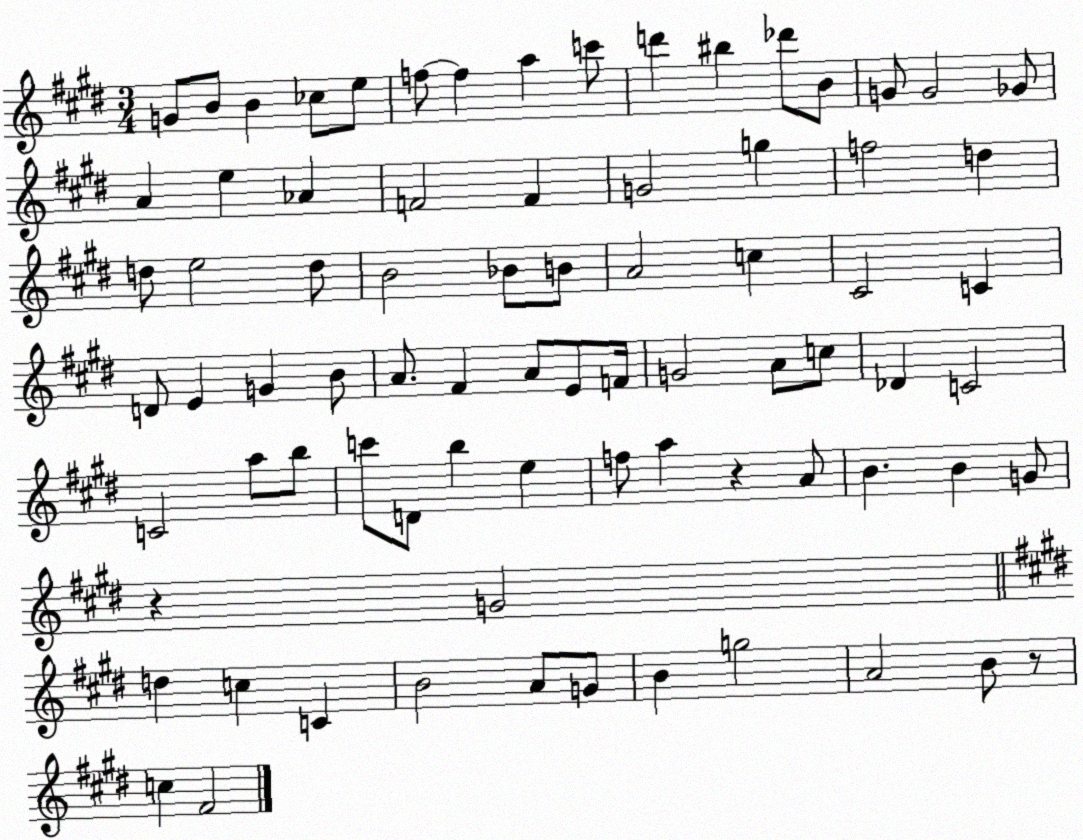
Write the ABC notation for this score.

X:1
T:
M:3/4
L:1/8
K:E
=G B B2 _c e | =f- =f2 a2 =c' | =d'2 ^b2 _d' =B | =G =G4 _G |
A2 e2 _A2 | =F4 =F2 | =G4 =g2 | =f4 =d2 |
=d e4 =d | B4 _B =B | A4 =c2 | C4 =C2 |
=D E2 =G2 B | A3/2 F2 A E =F/2 | =G4 A =c | _D2 =C4 |
=C4 a b | =c' =D b2 e2 | =f a2 z2 A | B3 B2 =G |
z2 =G4 ||
K:E
=d2 =c2 =C2 | B4 A =G | B2 =g4 | A4 B z |
=c2 F4 |]